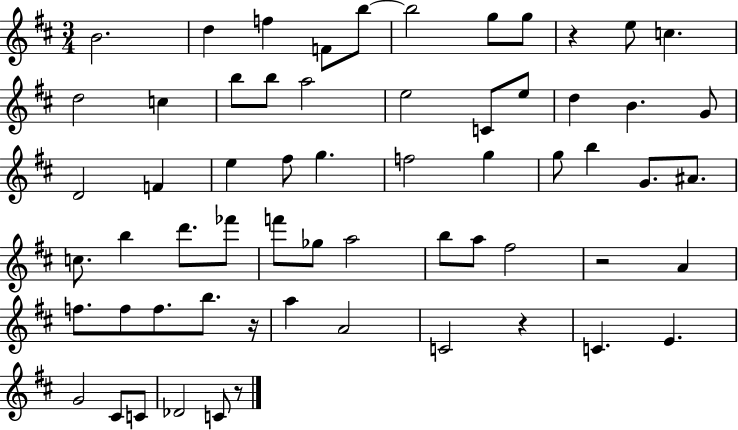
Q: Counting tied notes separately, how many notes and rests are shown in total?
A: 62